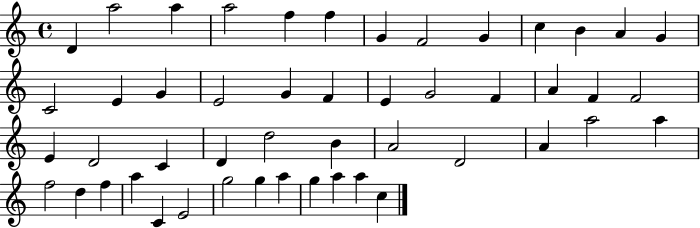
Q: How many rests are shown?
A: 0